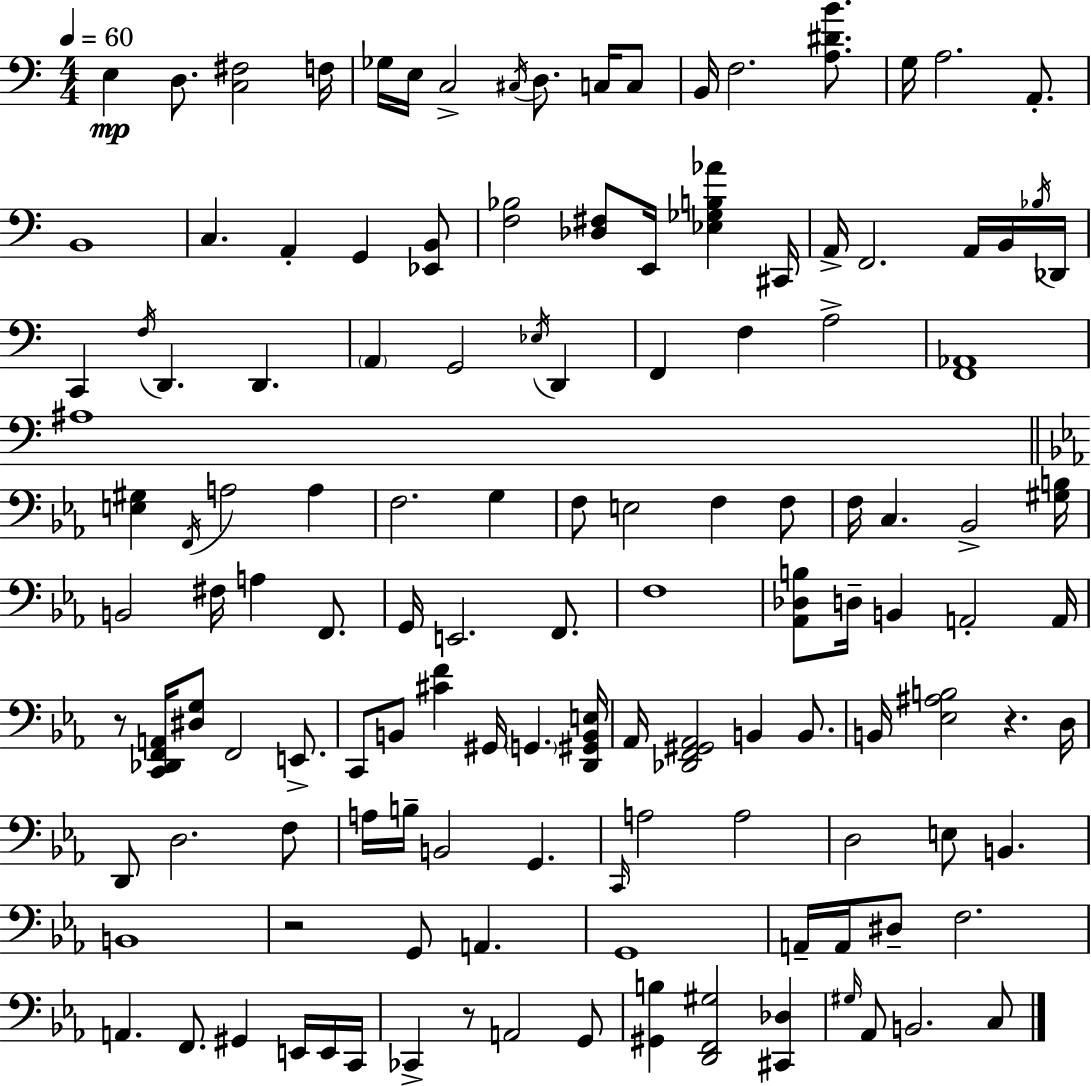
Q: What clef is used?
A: bass